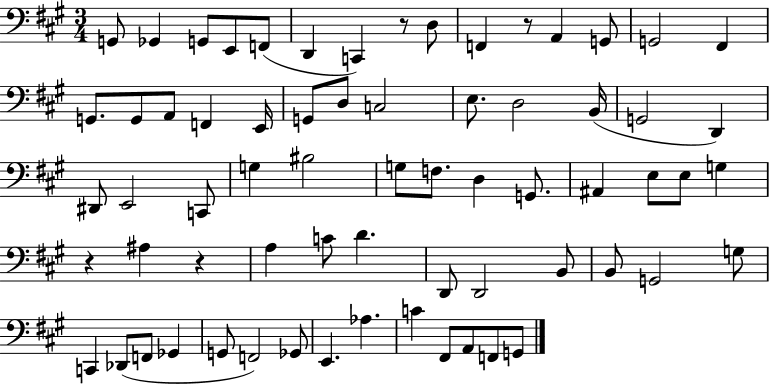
X:1
T:
M:3/4
L:1/8
K:A clef=bass
=G,, _G,,2 =G,, E,, (=F,, | D,,2 =C,,2) z D, | =F,,2 z A,,2 =G,, | =G,,4 F,,2 |
=G,,3/2 =G,, A,, =F,,2 E,,/2 | =G,, D, =C,4 | E,3/2 D,4 (B,,/2 | =G,,4 D,,2) |
^D,, E,,4 =C,, | =G,2 ^B,4 | =G, =F,3/2 D,2 =G,,3/2 | ^A,,2 E, E, =G,2 |
z2 ^A,2 z2 | A,2 =C D3 | D,, D,,4 B,, | B,, =G,,4 =G, |
=C,,2 (_D,, =F,, _G,,2 | =G,, =F,,4) _G,, | E,,3 _A,3 | =C2 F,, A,, =F,, =G,, |]